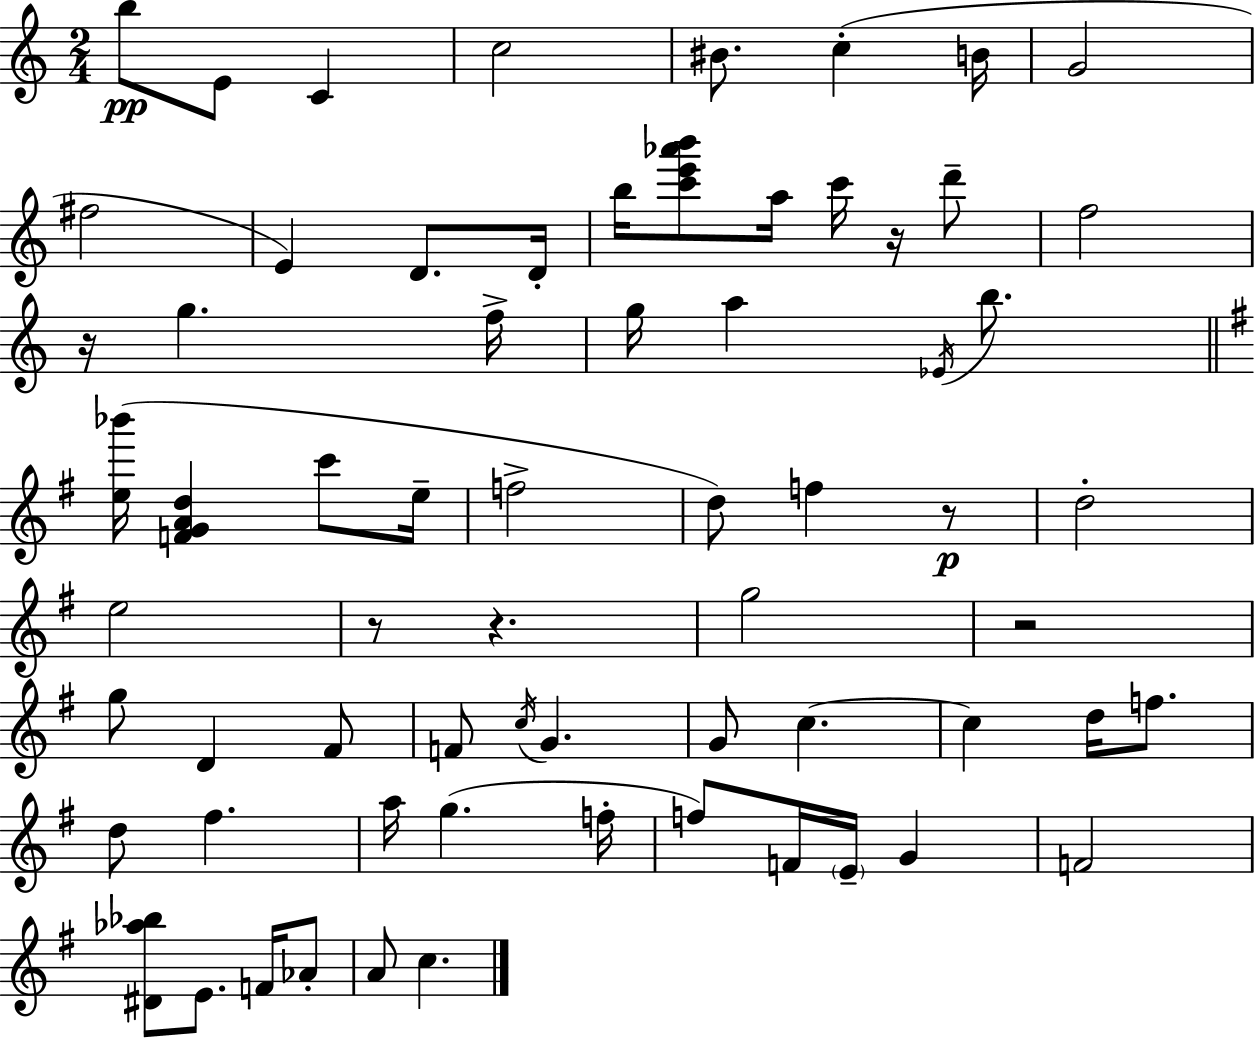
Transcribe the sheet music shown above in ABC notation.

X:1
T:
M:2/4
L:1/8
K:C
!pp!b E C2 | c4 | ^B3/2 (.c2 =B/2 | G4 |
^f4 | E2) D3/2 .D/2 | b/2 [c'e'_a'b'] =a/2 c'/2 z/2 !tenuto!d' | f4 |
z/2 g3 !accent!f/2 | g/2 a2 {/_E/2} b3/2 ||
K:Em
([e_b']/2 [=FGAd]2 c' !tenuto!e/2 | !accent!=f4 | d) =f2 !p!z | .d4 |
e4 | z z3 | g4 | z4 |
g D2 F | =F {/c/2} G3 | G c3- | c2 d/2 =f3/2 |
d f3 | a/2 (g3 .=f/2 | =f) =F/2 !tenuto!E/2 G2 | =F4 |
[^D_a_b] E3/2 =F/2 ._A | A c3 |]